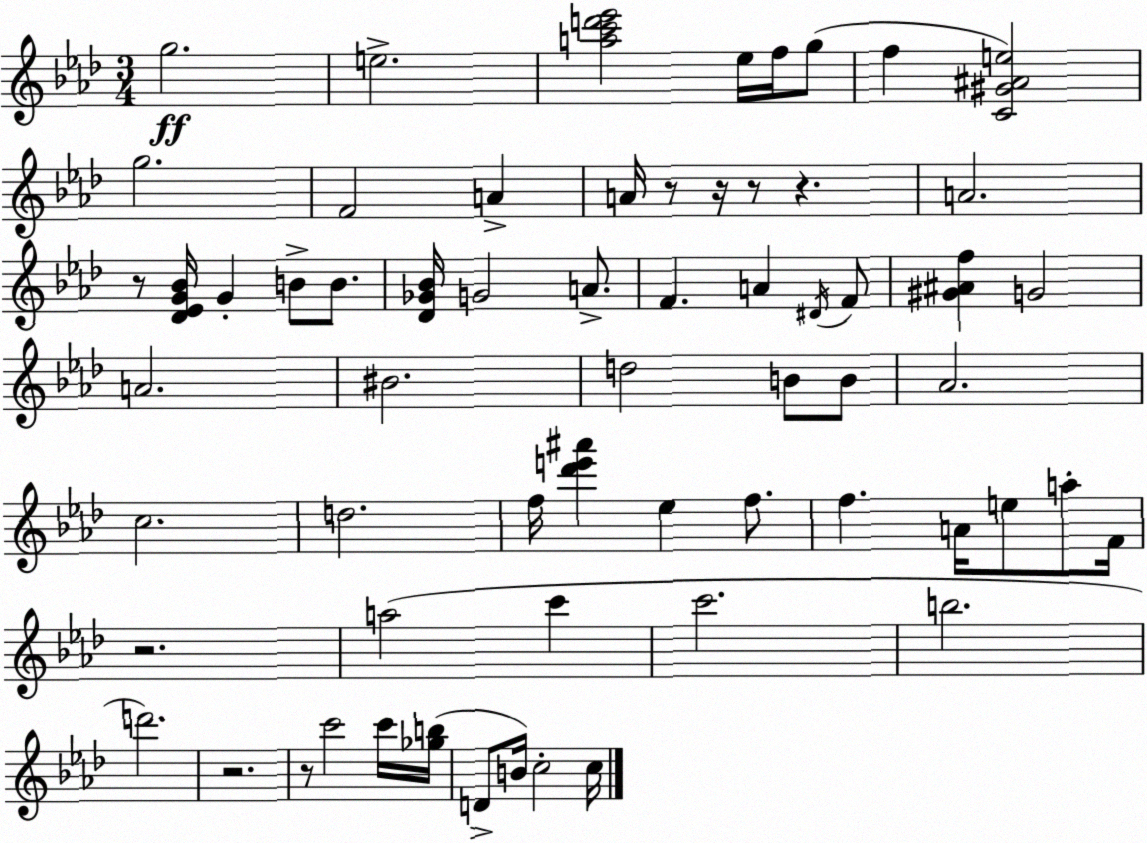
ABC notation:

X:1
T:
M:3/4
L:1/8
K:Ab
!ff!g6 | !accent!=e6 | [=ac'=d'e']4 e/2 f/2 (g | f2 [C^G^A=e]4) |
g6 | F4 !accent!=A2 | =A/2 z z/2 z z3 | =A6 |
z [DEGB]/2 .G2 !accent!=B =B3/2 | [D_GB]/2 =G4 !accent!=A3/2 | F3 =A2 {/^D/2} F | [^G^Af]2 =G4 |
=A6 | ^B6 | =d4 =B =B | A6 |
c6 | =d6 | f/2 [d'=e'^a']2 _e2 f3/2 | f3 =A/2 =e .=a F/2 |
z6 | (=a4 c'2 | c'6 | =b6 |
=d'6) | z6 | z c'4 c'/2 ([_g=b]/2 | !accent!=D =B/2) .c4 c/2 |]